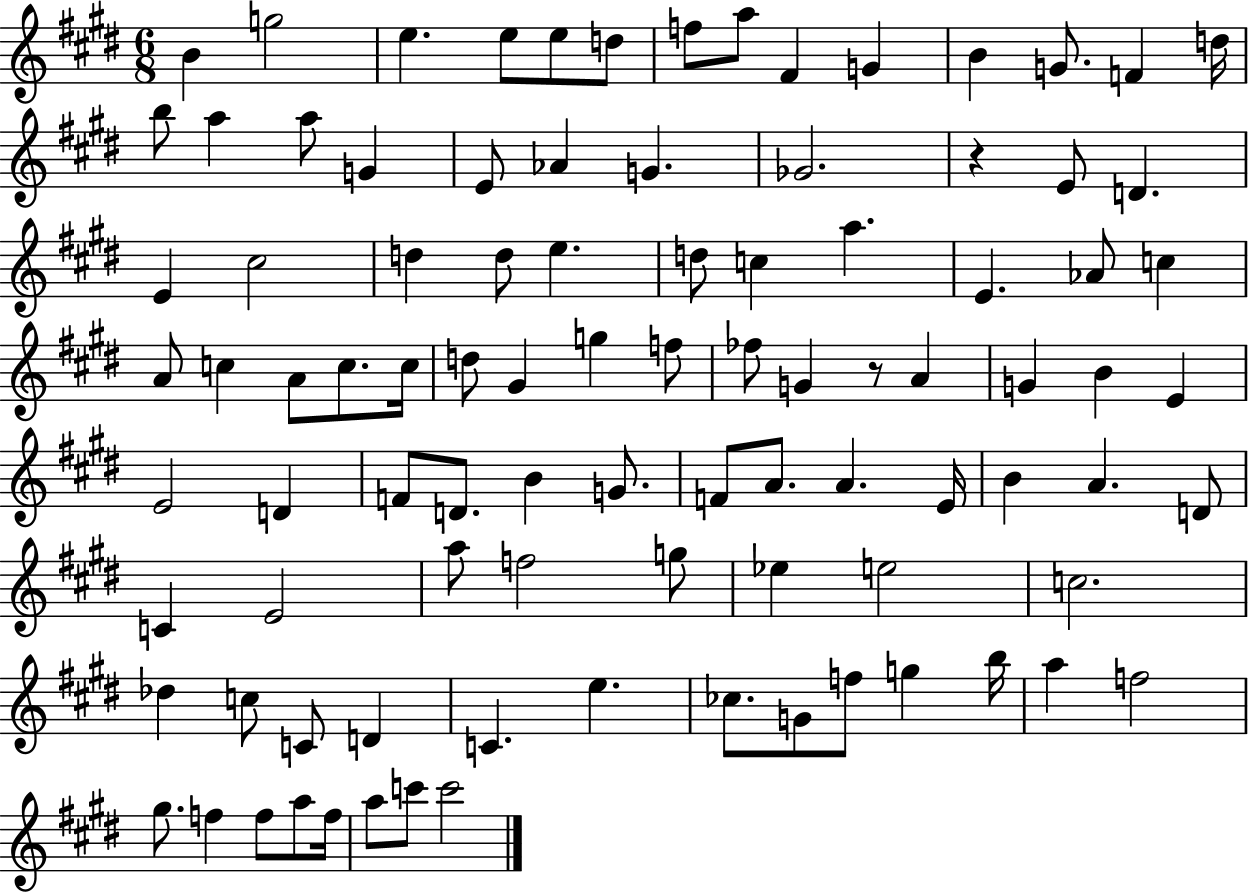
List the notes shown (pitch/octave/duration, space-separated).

B4/q G5/h E5/q. E5/e E5/e D5/e F5/e A5/e F#4/q G4/q B4/q G4/e. F4/q D5/s B5/e A5/q A5/e G4/q E4/e Ab4/q G4/q. Gb4/h. R/q E4/e D4/q. E4/q C#5/h D5/q D5/e E5/q. D5/e C5/q A5/q. E4/q. Ab4/e C5/q A4/e C5/q A4/e C5/e. C5/s D5/e G#4/q G5/q F5/e Fb5/e G4/q R/e A4/q G4/q B4/q E4/q E4/h D4/q F4/e D4/e. B4/q G4/e. F4/e A4/e. A4/q. E4/s B4/q A4/q. D4/e C4/q E4/h A5/e F5/h G5/e Eb5/q E5/h C5/h. Db5/q C5/e C4/e D4/q C4/q. E5/q. Cb5/e. G4/e F5/e G5/q B5/s A5/q F5/h G#5/e. F5/q F5/e A5/e F5/s A5/e C6/e C6/h